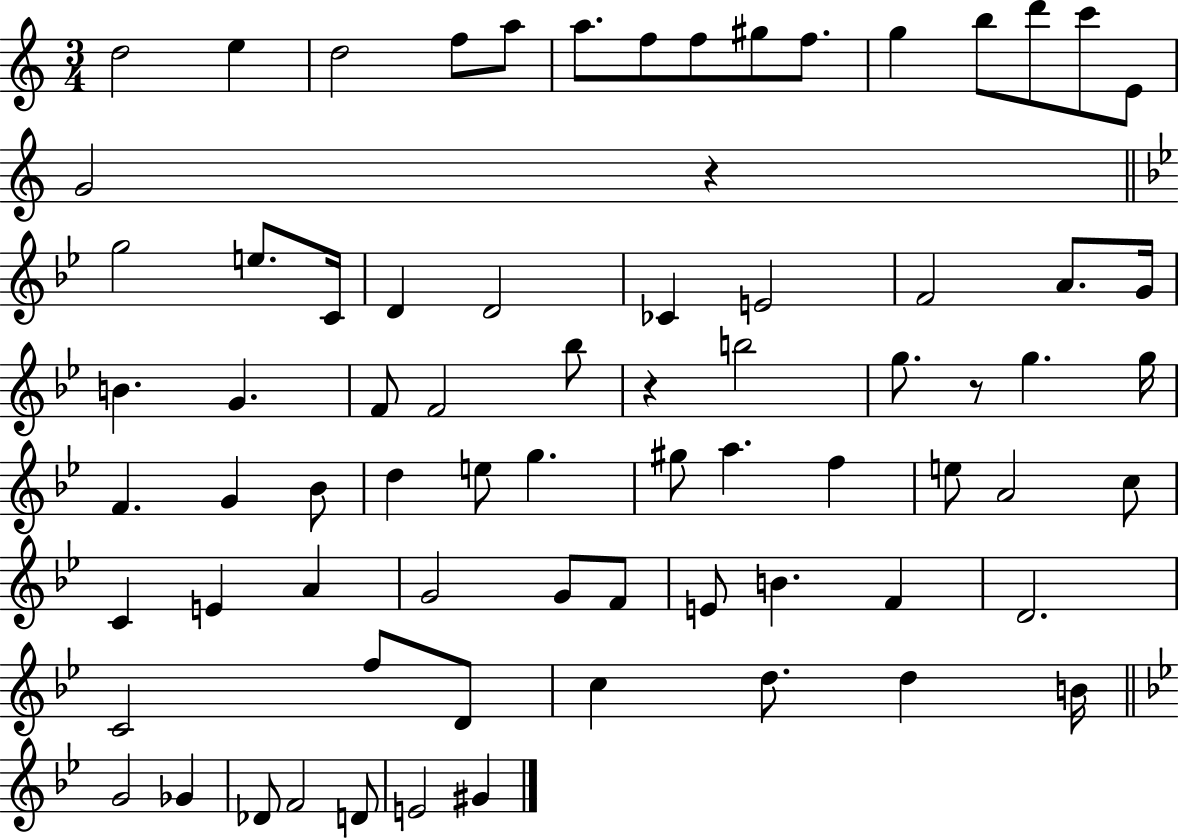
{
  \clef treble
  \numericTimeSignature
  \time 3/4
  \key c \major
  d''2 e''4 | d''2 f''8 a''8 | a''8. f''8 f''8 gis''8 f''8. | g''4 b''8 d'''8 c'''8 e'8 | \break g'2 r4 | \bar "||" \break \key bes \major g''2 e''8. c'16 | d'4 d'2 | ces'4 e'2 | f'2 a'8. g'16 | \break b'4. g'4. | f'8 f'2 bes''8 | r4 b''2 | g''8. r8 g''4. g''16 | \break f'4. g'4 bes'8 | d''4 e''8 g''4. | gis''8 a''4. f''4 | e''8 a'2 c''8 | \break c'4 e'4 a'4 | g'2 g'8 f'8 | e'8 b'4. f'4 | d'2. | \break c'2 f''8 d'8 | c''4 d''8. d''4 b'16 | \bar "||" \break \key g \minor g'2 ges'4 | des'8 f'2 d'8 | e'2 gis'4 | \bar "|."
}